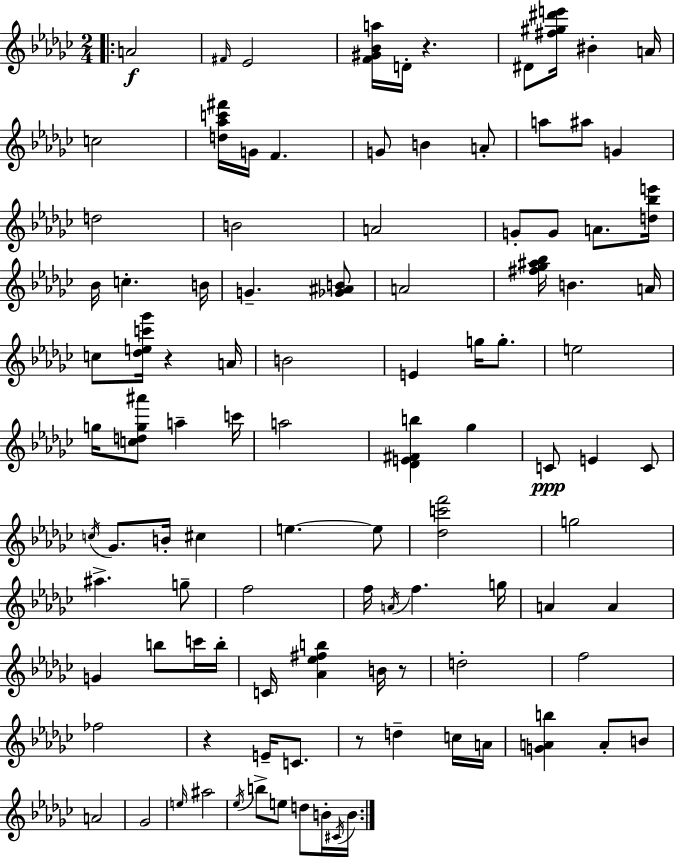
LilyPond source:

{
  \clef treble
  \numericTimeSignature
  \time 2/4
  \key ees \minor
  \repeat volta 2 { \bar ".|:" a'2\f | \grace { fis'16 } ees'2 | <f' gis' bes' a''>16 d'16-. r4. | dis'8 <fis'' gis'' dis''' e'''>16 bis'4-. a'16 | \break c''2 | <d'' aes'' c''' fis'''>16 g'16 f'4. | g'8 b'4 a'8-. | a''8 ais''8 g'4 | \break d''2 | b'2 | a'2 | g'8-. g'8 a'8. <d'' bes'' e'''>16 | \break bes'16 c''4.-. b'16 | g'4.-- <ges' ais' b'>8 | a'2 | <fis'' ges'' ais'' bes''>16 b'4. a'16 | \break c''8 <des'' e'' c''' ges'''>16 r4 a'16 | b'2 | e'4 g''16 g''8.-. | e''2 | \break g''16 <c'' d'' g'' ais'''>8 a''4-- c'''16 | a''2 | <des' e' fis' b''>4 ges''4 | c'8\ppp e'4 c'8 | \break \acciaccatura { c''16 } ges'8. b'16-. cis''4 | e''4.~ e''8 | <des'' c''' f'''>2 | g''2 | \break ais''4.-> g''8-- | f''2 | f''16 \acciaccatura { a'16 } f''4. g''16 | a'4 a'4 | \break g'4 b''8 c'''16 b''16-. | c'16 <aes' ees'' fis'' b''>4 b'16 r8 | d''2-. | f''2 | \break fes''2 | r4 e'16-- c'8. | r8 d''4-- c''16 a'16 | <g' a' b''>4 a'8-. b'8 | \break a'2 | ges'2 | \grace { e''16 } ais''2 | \acciaccatura { ees''16 } b''8-> e''8 d''8 b'16-. \acciaccatura { cis'16 } b'16 | \break }
}